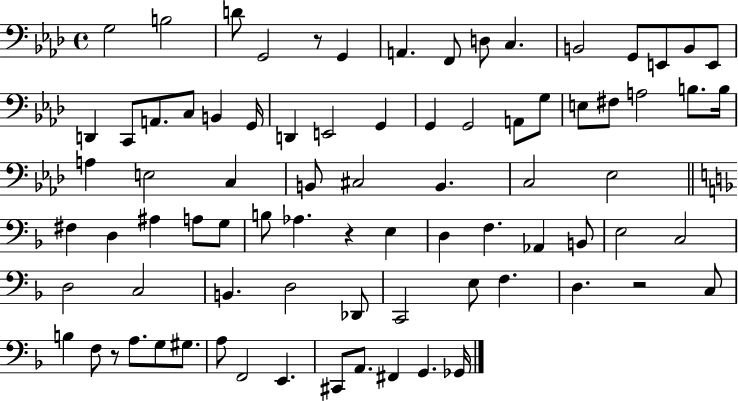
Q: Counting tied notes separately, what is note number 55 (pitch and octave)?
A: D3